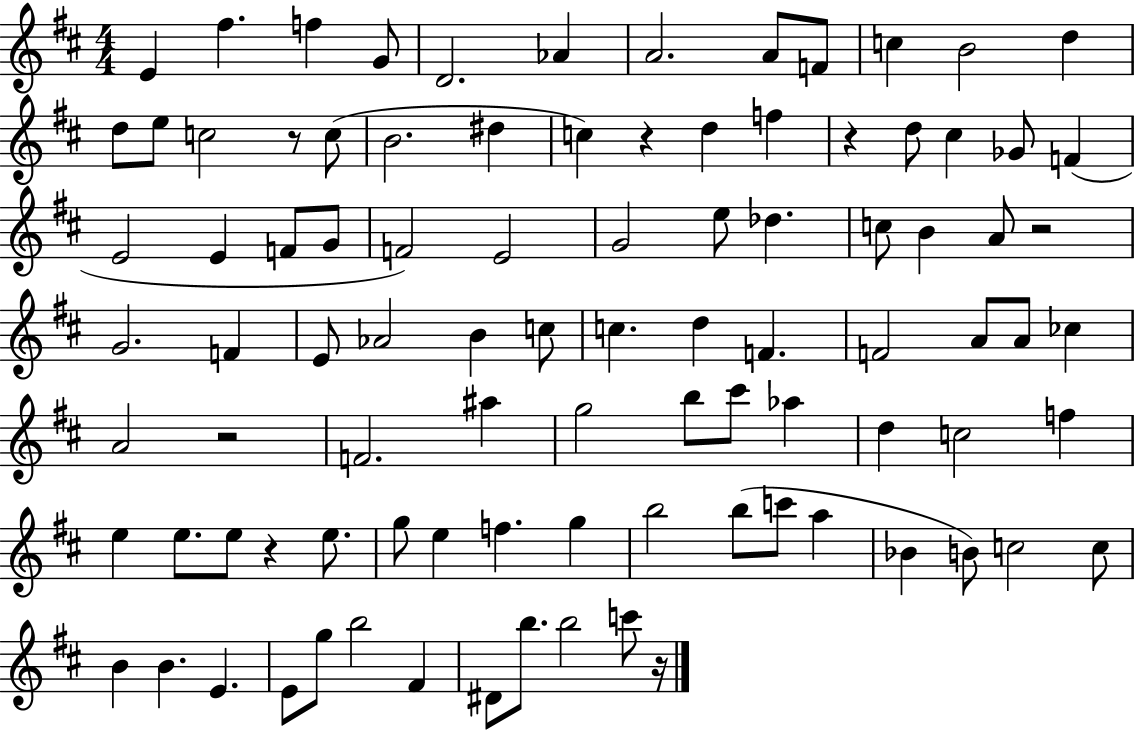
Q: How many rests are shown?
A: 7